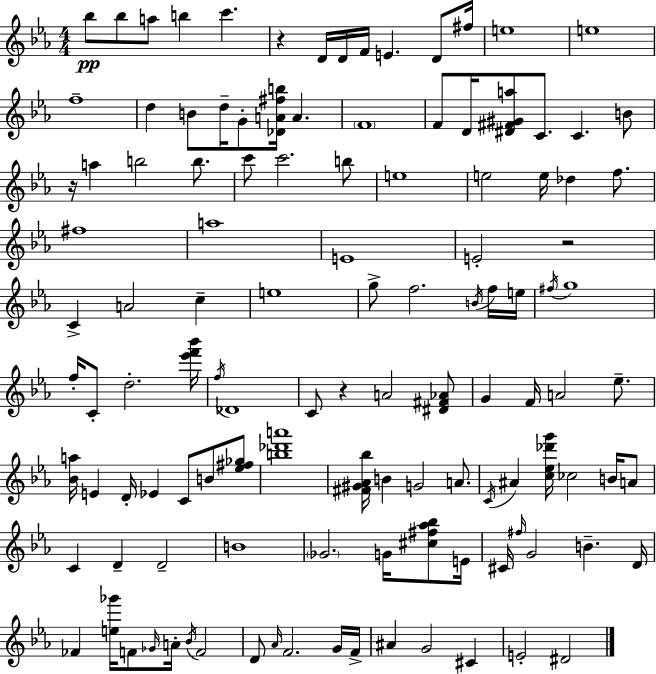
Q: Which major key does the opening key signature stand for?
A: Eb major